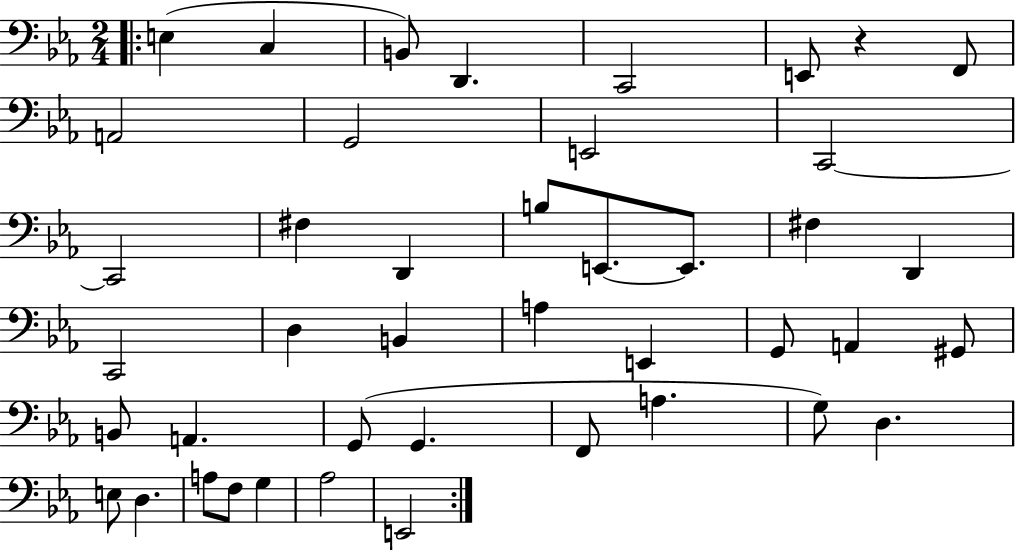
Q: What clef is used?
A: bass